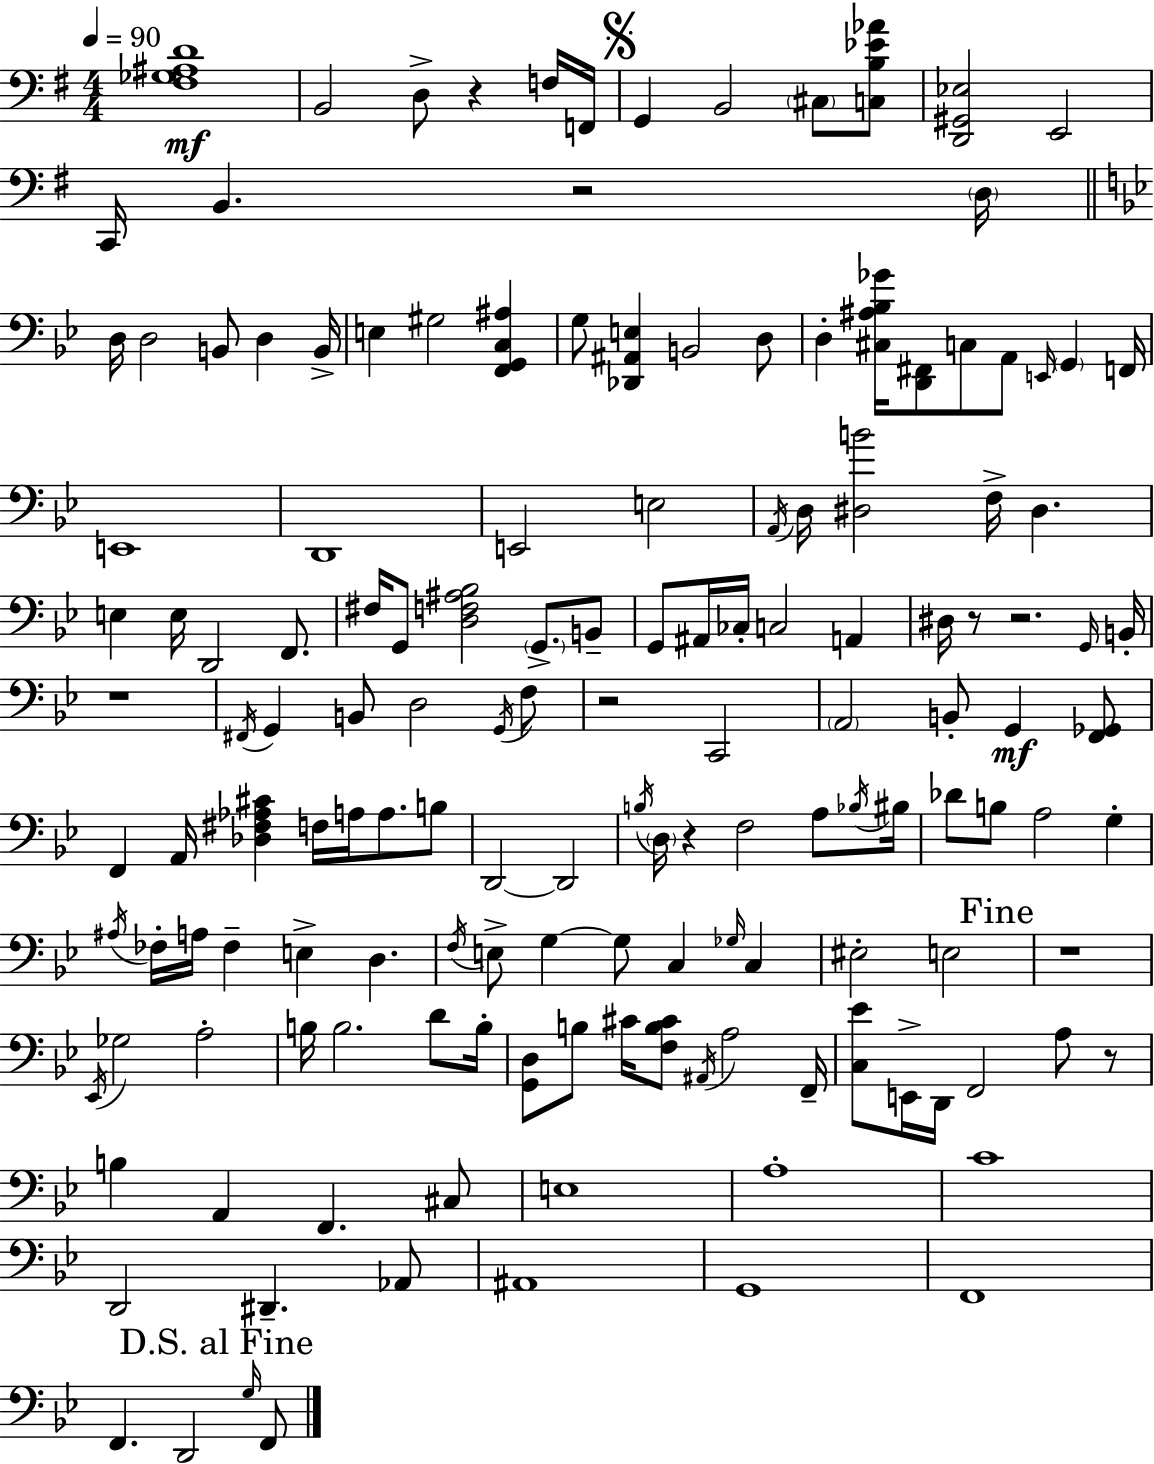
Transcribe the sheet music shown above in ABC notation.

X:1
T:
M:4/4
L:1/8
Q:1/4=90
K:G clef=bass
!mf![F,_G,^A,D]8 | B,,4 !accent!D, z2 =F,/2 =F,,/2 !segno!| G,,2 B,,4 ^C, [=C,B,_E_A] | [D,,^G,,_E,]4 =E,,4 |
C,,/2 B,,3 z4 D,/2 ||
K:Bb clef=bass
D,/2 D,4 =B,, D,2 !accent!=B,,/2 | =E,2 ^G,4 [F,,=G,,C,^A,]2 | G, [_D,,^A,,=E,]2 =B,,4 =D, | .D,2 [^C,^A,B,_G]/2 [D,,^F,,] =C, =A,, {=E,,/2} =G,,2 =F,,/2 |
=E,,8 | D,,8 | =E,,4 =E,4 | {/A,,/2} D,/2 [^D,=B]4 !accent!F,/2 ^D,3 |
=E,2 =E,/2 D,,4 F,,3/2 | ^F,/2 G,, [D,=F,^A,B,]4 !accent!G,,3/2 !tenuto!=B,, | G,, ^A,,/2 ._C,/2 =C,4 =A,,2 | ^D,/2 z z6 {G,,/2} .=B,,/2 |
z8 | {/^F,,/2} G,,2 =B,, D,4 {/G,,/2} =F, | z4 C,,4 | A,,4 .=B,, !mf!G,,2 [F,,_G,,] |
F,,2 A,,/2 [_D,^F,_A,^C]2 =F,/2 =A,/2 =A,3/2 =B, | D,,4- D,,4 | {/=B,/2} D,/2 z2 F,4 A, {/_B,/2} ^B,/2 | _D =B, A,4 .G,2 |
{/^A,/2} ._F,/2 =A,/2 !tenuto!_F,2 !accent!=E,2 D,3 | {/F,/2} !accent!=E, G,2- G, C,2 {_G,/2} C,2 | .^E,4 =E,4 "^Fine"| z8 |
{/E,,/2} _G,4 .A,4 | =B,/2 =B,6 D .=B,/2 | [G,,D,] =B, ^C/2 [F,=B,^C] {/^A,,/2} =A,4 !tenuto!F,,/2 | [C,E] !accent!=E,,/2 D,,/2 F,,4 A, z |
=B,2 A,,2 F,,3 ^C, | =E,8 | .A,8 | C8 |
D,,4 !tenuto!^D,,3 _A,, | ^A,,8 | G,,8 | F,,8 |
F,,3 D,,4 {G,/2} F,, "^D.S. al Fine"|]